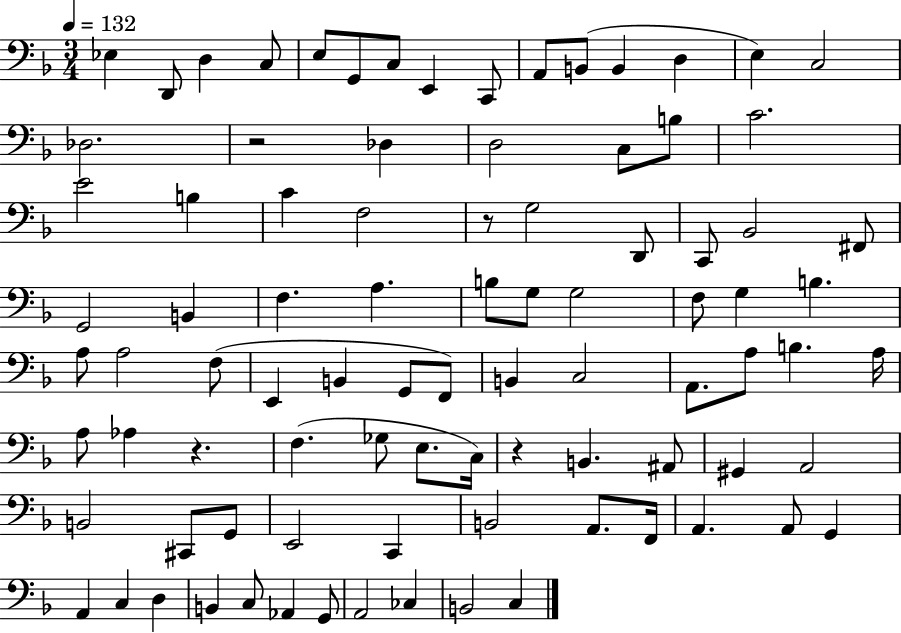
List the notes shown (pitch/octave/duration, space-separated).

Eb3/q D2/e D3/q C3/e E3/e G2/e C3/e E2/q C2/e A2/e B2/e B2/q D3/q E3/q C3/h Db3/h. R/h Db3/q D3/h C3/e B3/e C4/h. E4/h B3/q C4/q F3/h R/e G3/h D2/e C2/e Bb2/h F#2/e G2/h B2/q F3/q. A3/q. B3/e G3/e G3/h F3/e G3/q B3/q. A3/e A3/h F3/e E2/q B2/q G2/e F2/e B2/q C3/h A2/e. A3/e B3/q. A3/s A3/e Ab3/q R/q. F3/q. Gb3/e E3/e. C3/s R/q B2/q. A#2/e G#2/q A2/h B2/h C#2/e G2/e E2/h C2/q B2/h A2/e. F2/s A2/q. A2/e G2/q A2/q C3/q D3/q B2/q C3/e Ab2/q G2/e A2/h Cb3/q B2/h C3/q